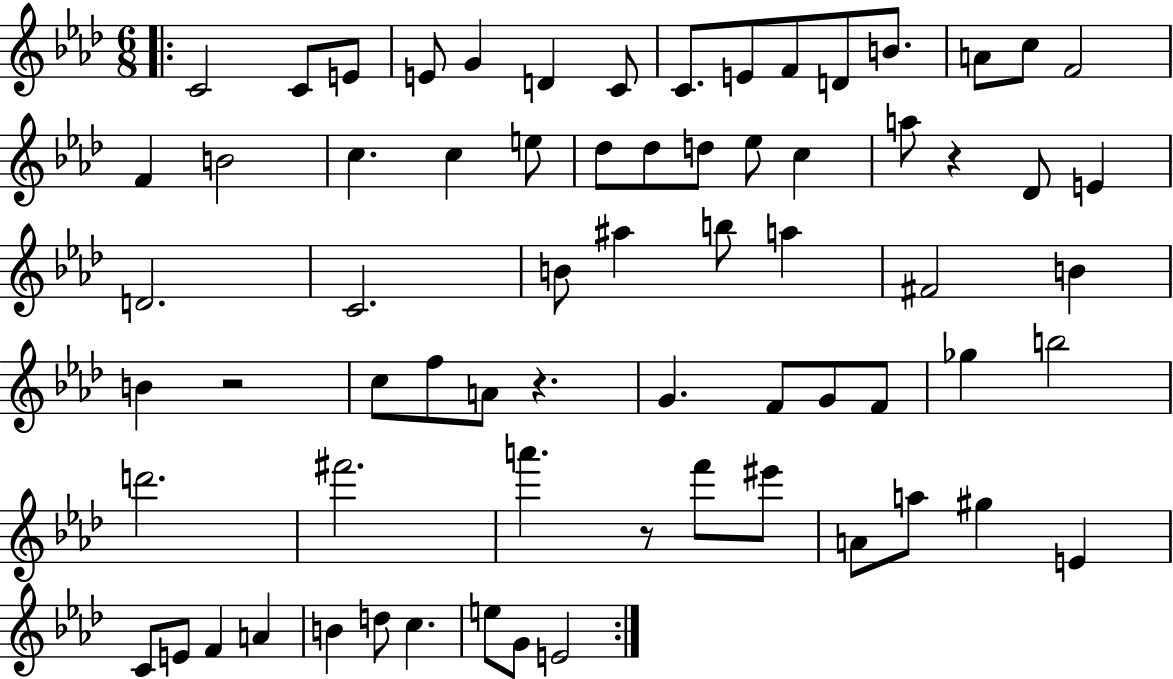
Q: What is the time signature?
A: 6/8